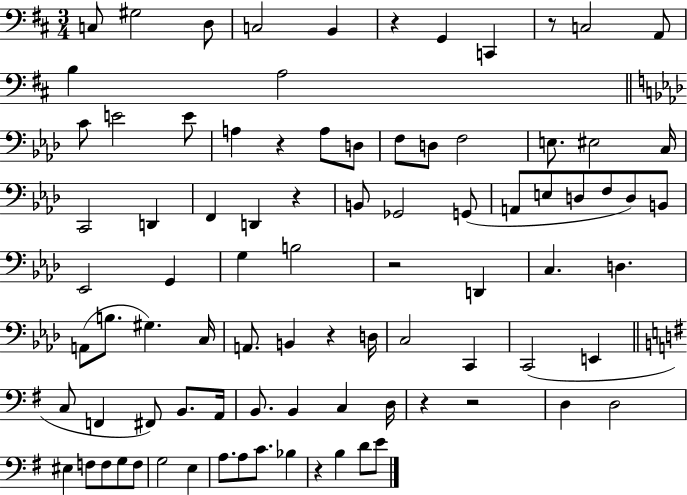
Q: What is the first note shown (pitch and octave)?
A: C3